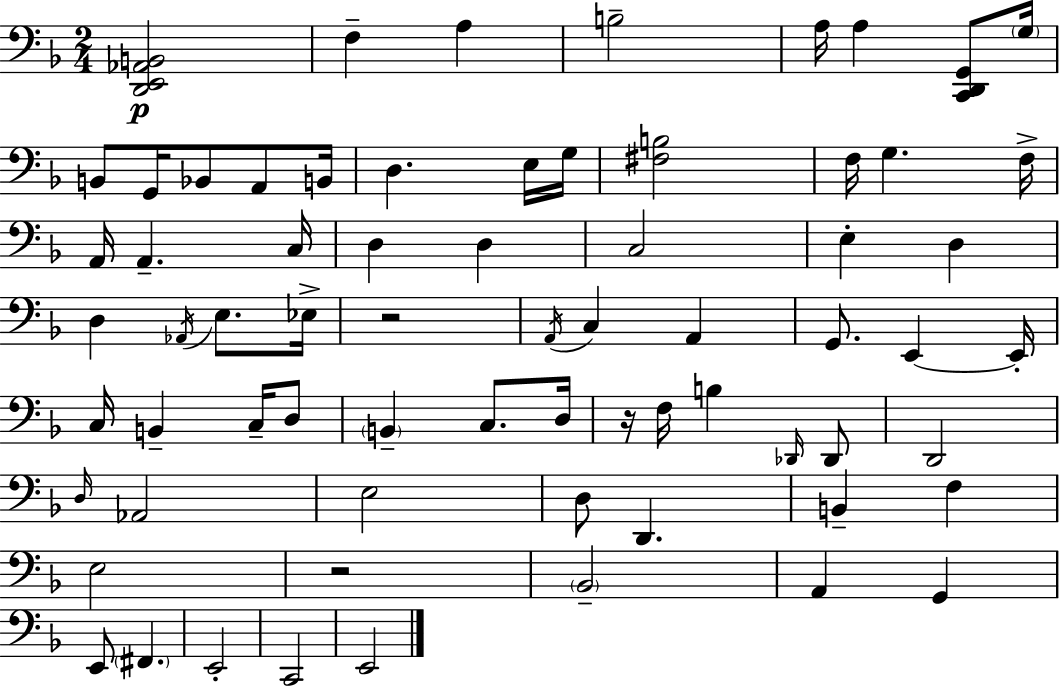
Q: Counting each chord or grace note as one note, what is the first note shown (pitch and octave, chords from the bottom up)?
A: [D2,E2,Ab2,B2]